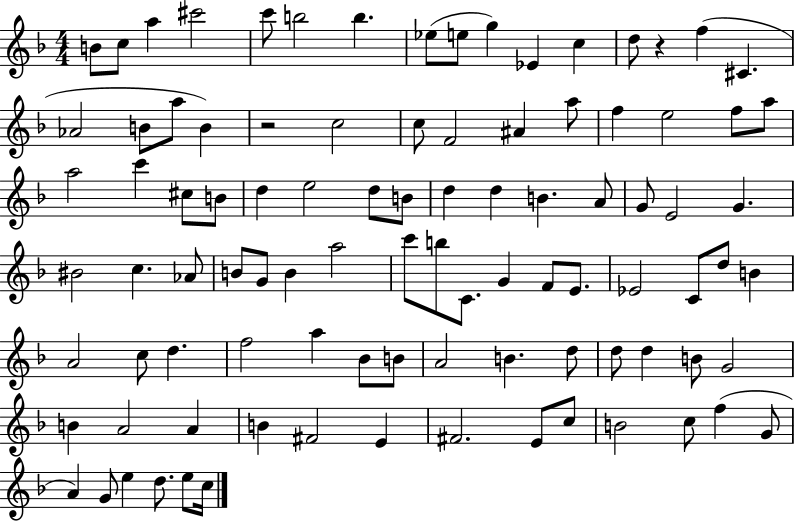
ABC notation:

X:1
T:
M:4/4
L:1/8
K:F
=B c a2 ^c'4 | c' =b4 =b3 | (_e =e g2) _E2 c2 | d z2 (f2 ^C3 |
_A4 =B =a =B2) | z4 c4 | c F4 ^A2 =a | f2 e4 f a |
a4 c'2 ^c =B | d2 e4 d =B | d2 d2 =B3 A | G E4 G3 |
^B4 c3 _A | =B G =B2 a4 | c' =b C3/2 G2 F E3/2 | _E4 C d =B2 |
A4 c d3 | f4 a2 B =B | A4 =B3 d | d d2 =B G4 |
=B2 A4 A2 | =B2 ^F4 E2 | ^F6 E c | =B4 c (f2 G |
A2) G e2 d3/2 e c/2 |]